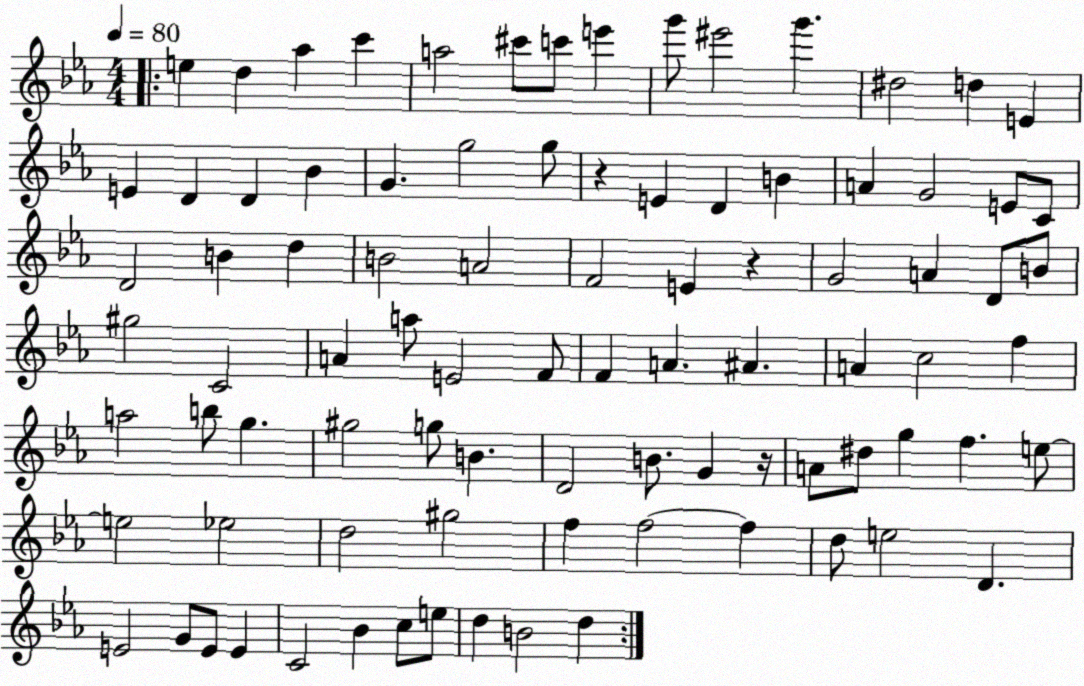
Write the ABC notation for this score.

X:1
T:
M:4/4
L:1/8
Q:1/4=80
K:Eb
|: =e2 d2 a2 c'2 | =a4 ^c' =c' =e'2 | g' ^e'4 g'3 | ^d4 =d2 =E2 |
=E2 D2 D2 B2 | G3 g4 g | z2 =E2 D2 =B2 | =A2 G4 =E C |
D4 =B2 d2 | =B4 =A4 | F4 =E2 z2 | G4 =A2 D =B |
^g4 C4 | =A2 =a =E4 F | F2 =A3 ^A3 | =A2 c4 f2 |
=a4 =b g3 | ^g4 =g =B3 | D4 =B3/2 G2 z/2 | =A ^d g2 f3 =e- |
=e4 _e4 | d4 ^g4 | f2 f4- f2 | d =e4 D3 |
=E4 G =E =E2 | C4 B2 c =e | d2 =B4 d2 :|